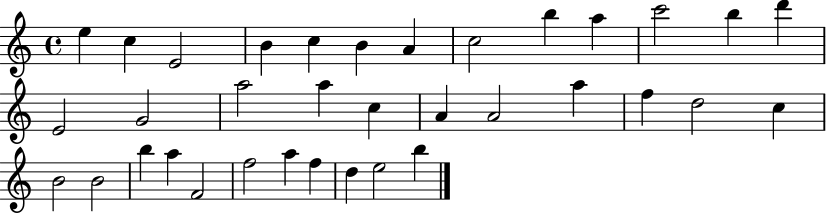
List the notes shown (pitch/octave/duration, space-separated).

E5/q C5/q E4/h B4/q C5/q B4/q A4/q C5/h B5/q A5/q C6/h B5/q D6/q E4/h G4/h A5/h A5/q C5/q A4/q A4/h A5/q F5/q D5/h C5/q B4/h B4/h B5/q A5/q F4/h F5/h A5/q F5/q D5/q E5/h B5/q